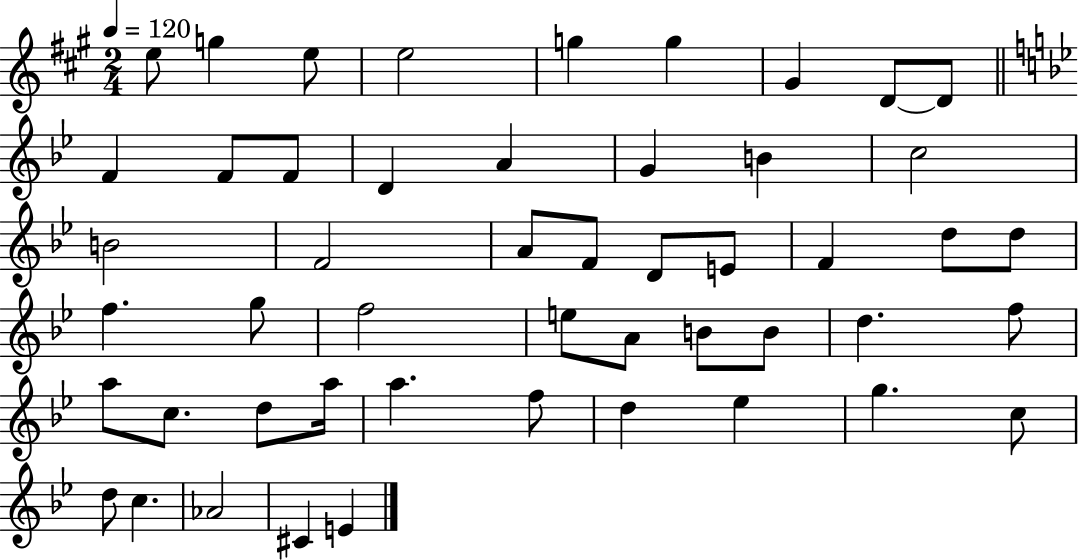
{
  \clef treble
  \numericTimeSignature
  \time 2/4
  \key a \major
  \tempo 4 = 120
  e''8 g''4 e''8 | e''2 | g''4 g''4 | gis'4 d'8~ d'8 | \break \bar "||" \break \key g \minor f'4 f'8 f'8 | d'4 a'4 | g'4 b'4 | c''2 | \break b'2 | f'2 | a'8 f'8 d'8 e'8 | f'4 d''8 d''8 | \break f''4. g''8 | f''2 | e''8 a'8 b'8 b'8 | d''4. f''8 | \break a''8 c''8. d''8 a''16 | a''4. f''8 | d''4 ees''4 | g''4. c''8 | \break d''8 c''4. | aes'2 | cis'4 e'4 | \bar "|."
}